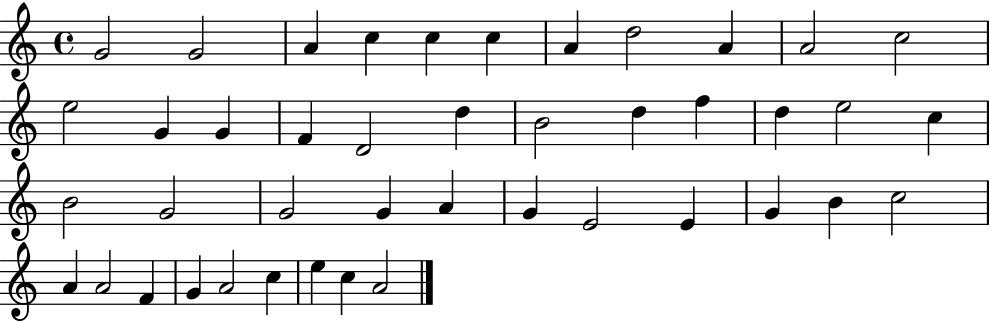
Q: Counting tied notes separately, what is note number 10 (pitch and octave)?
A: A4